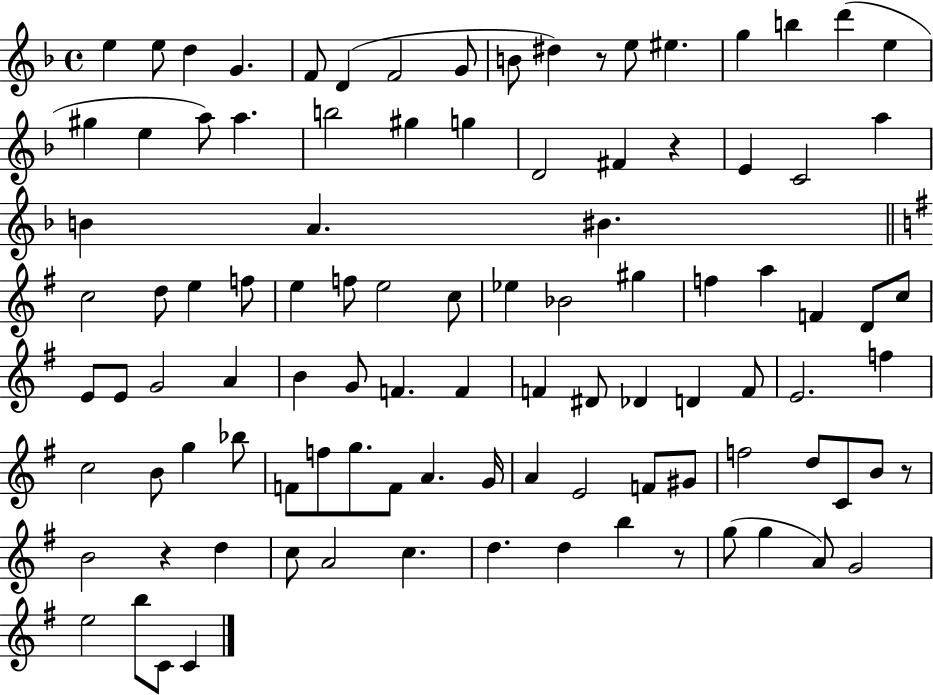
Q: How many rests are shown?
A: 5